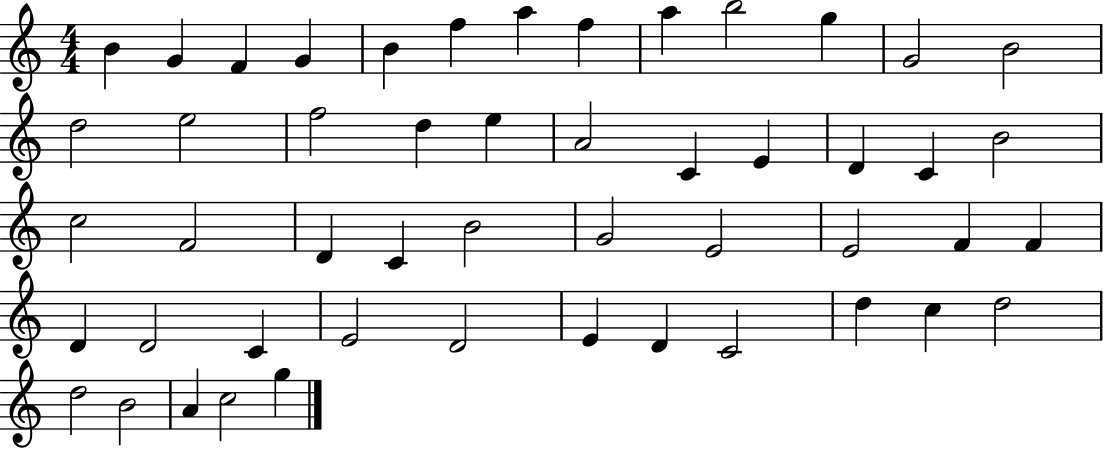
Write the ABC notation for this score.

X:1
T:
M:4/4
L:1/8
K:C
B2 G2 F2 G2 | B2 f2 a2 f2 | a2 b4 g2 | G4 B4 |
d4 e4 | f4 d2 e2 | A4 C2 E2 | D2 C2 B4 |
c4 F4 | D2 C2 B4 | G4 E4 | E4 F2 F2 |
D2 D4 C2 | E4 D4 | E2 D2 C4 | d2 c2 d4 |
d4 B4 | A2 c4 g2 |]